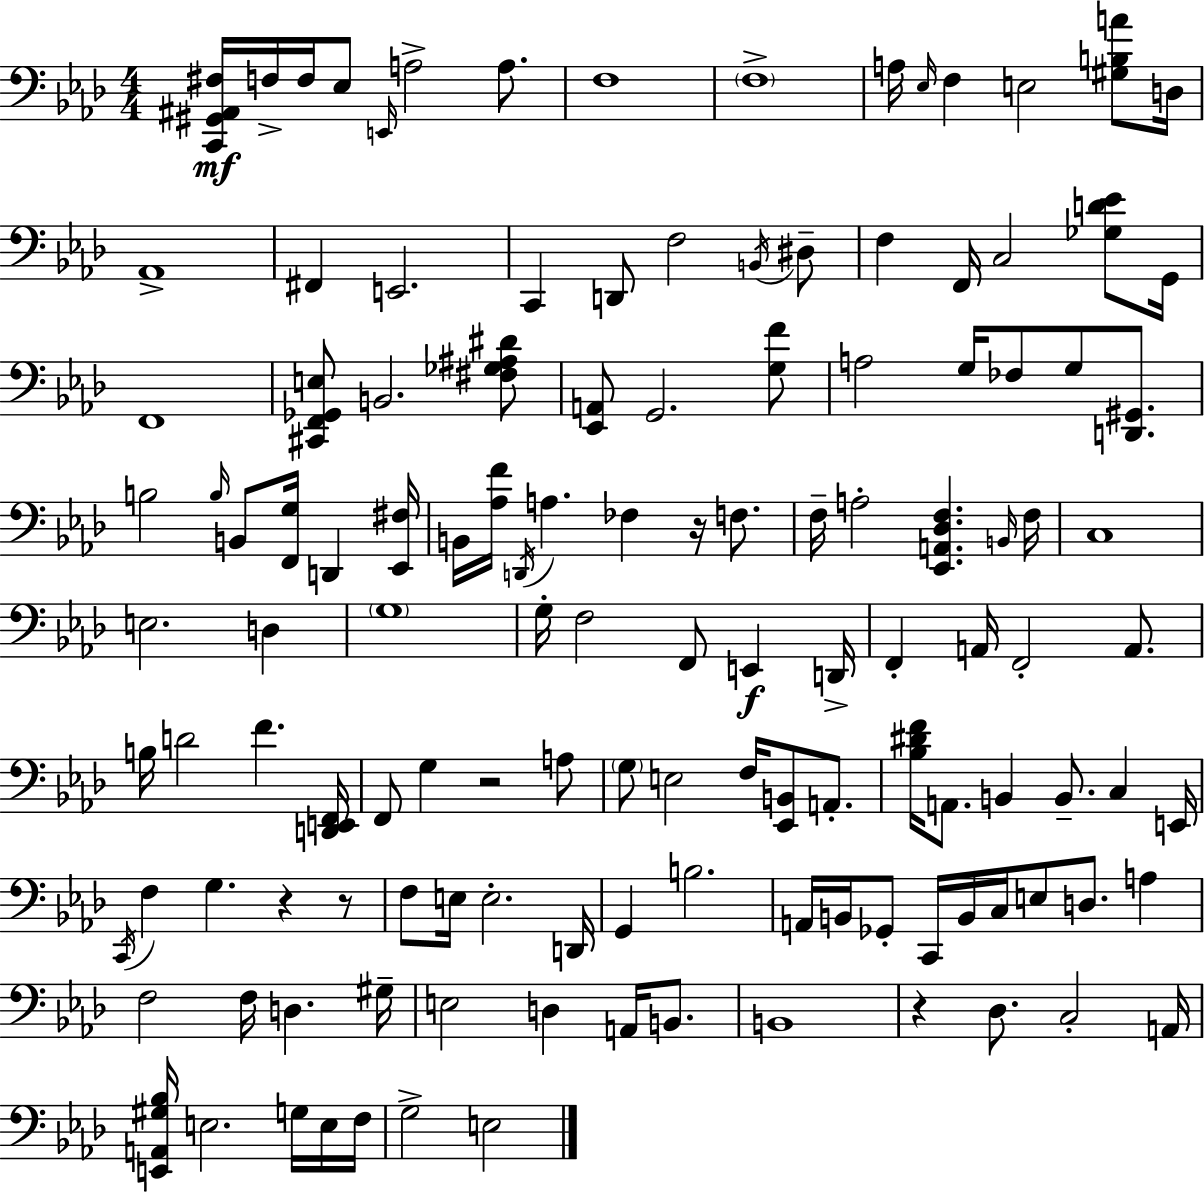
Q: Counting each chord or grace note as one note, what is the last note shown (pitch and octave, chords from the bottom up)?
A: E3